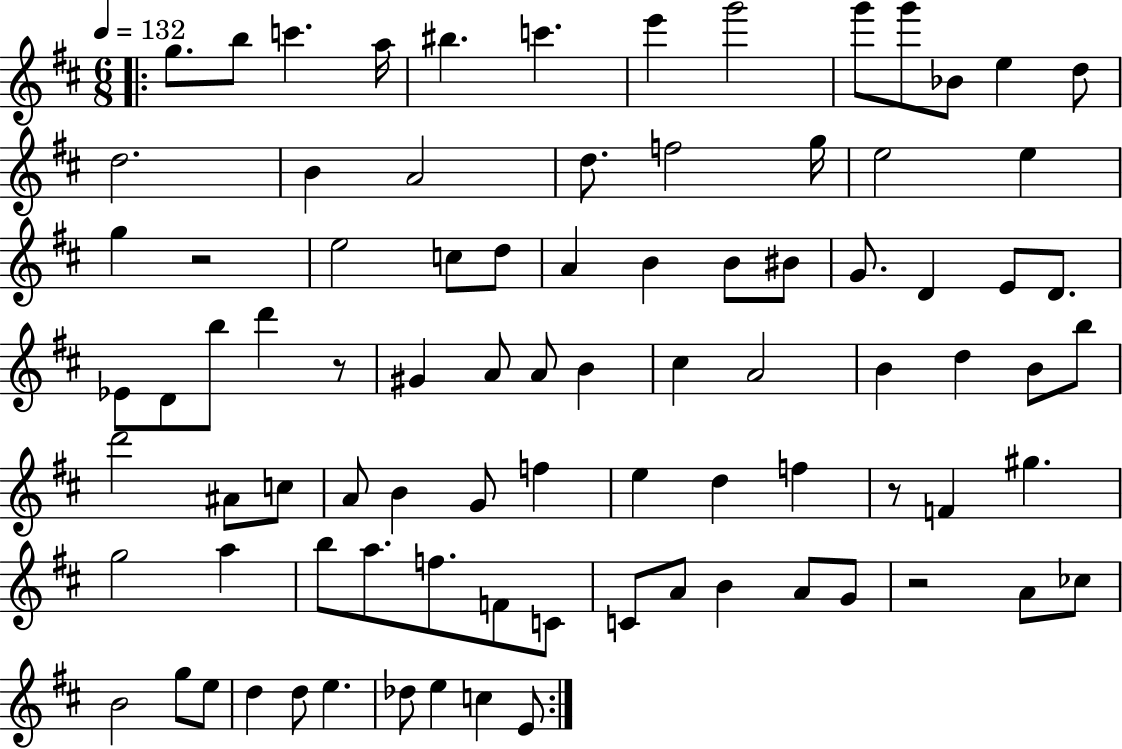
G5/e. B5/e C6/q. A5/s B#5/q. C6/q. E6/q G6/h G6/e G6/e Bb4/e E5/q D5/e D5/h. B4/q A4/h D5/e. F5/h G5/s E5/h E5/q G5/q R/h E5/h C5/e D5/e A4/q B4/q B4/e B#4/e G4/e. D4/q E4/e D4/e. Eb4/e D4/e B5/e D6/q R/e G#4/q A4/e A4/e B4/q C#5/q A4/h B4/q D5/q B4/e B5/e D6/h A#4/e C5/e A4/e B4/q G4/e F5/q E5/q D5/q F5/q R/e F4/q G#5/q. G5/h A5/q B5/e A5/e. F5/e. F4/e C4/e C4/e A4/e B4/q A4/e G4/e R/h A4/e Cb5/e B4/h G5/e E5/e D5/q D5/e E5/q. Db5/e E5/q C5/q E4/e